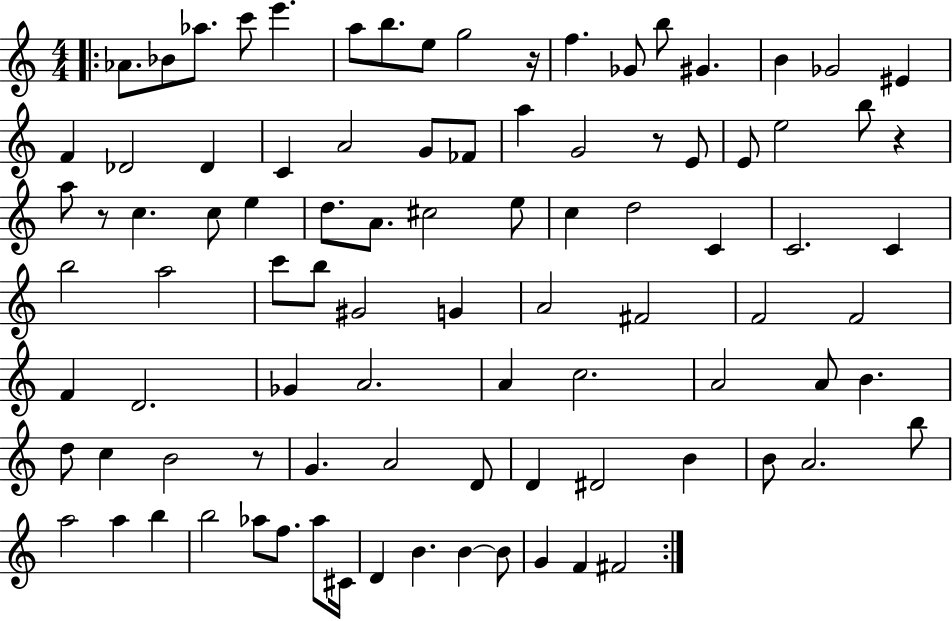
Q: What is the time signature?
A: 4/4